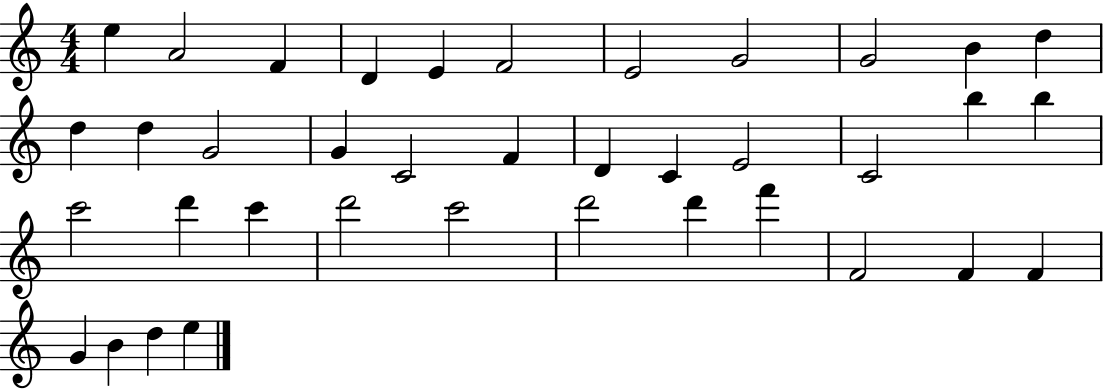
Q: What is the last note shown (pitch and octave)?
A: E5